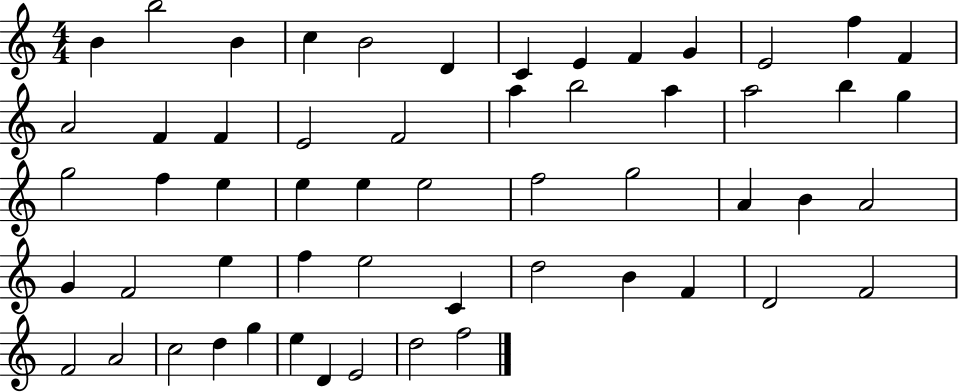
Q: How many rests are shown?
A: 0